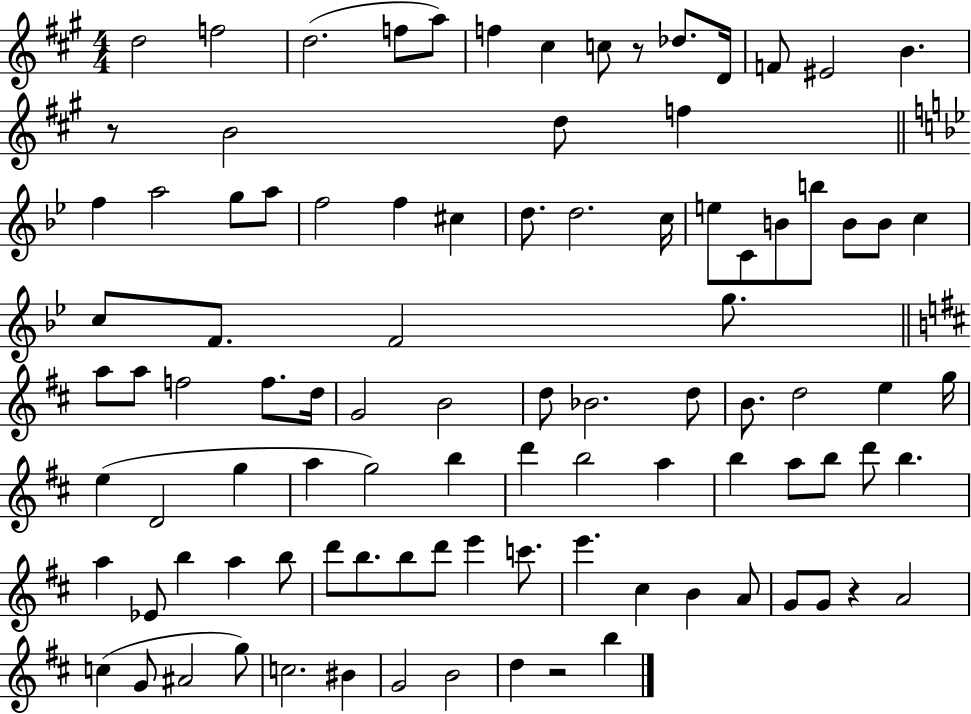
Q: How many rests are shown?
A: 4